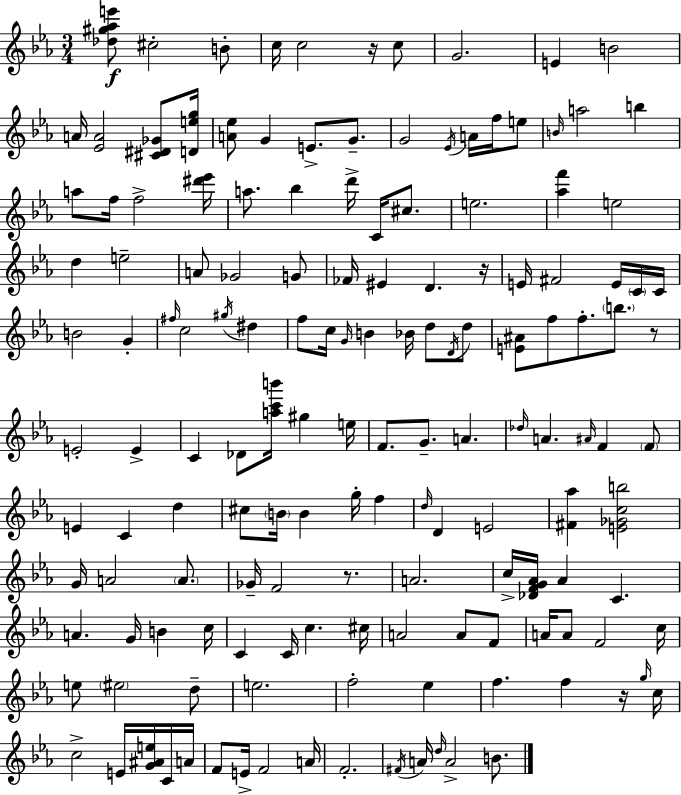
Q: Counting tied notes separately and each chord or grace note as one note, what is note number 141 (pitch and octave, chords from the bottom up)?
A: F4